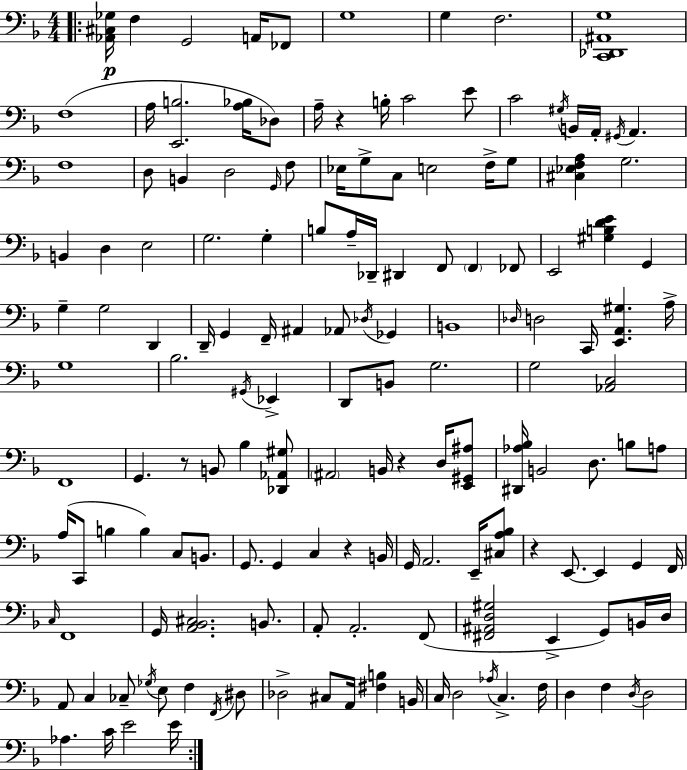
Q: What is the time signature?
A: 4/4